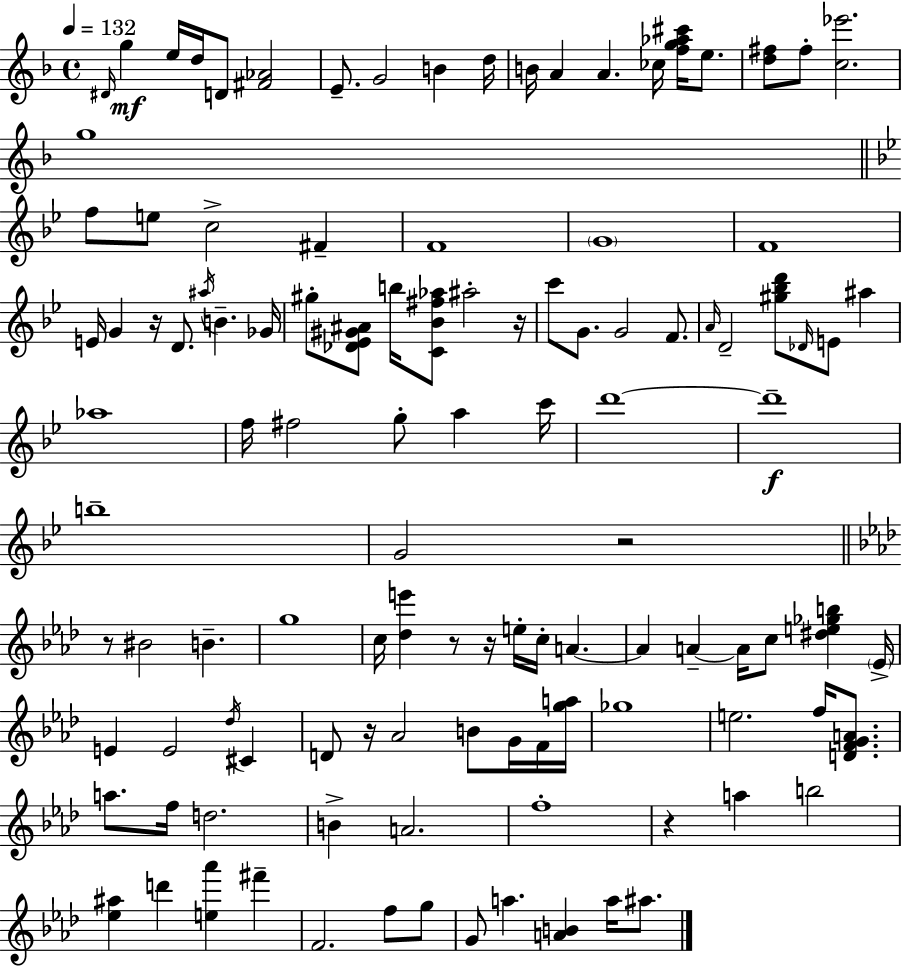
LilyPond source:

{
  \clef treble
  \time 4/4
  \defaultTimeSignature
  \key d \minor
  \tempo 4 = 132
  \grace { dis'16 }\mf g''4 e''16 d''16 d'8 <fis' aes'>2 | e'8.-- g'2 b'4 d''16 | b'16 a'4 a'4. ces''16 <f'' g'' aes'' cis'''>16 e''8. | <d'' fis''>8 fis''8-. <c'' ees'''>2. | \break g''1 | \bar "||" \break \key bes \major f''8 e''8 c''2-> fis'4-- | f'1 | \parenthesize g'1 | f'1 | \break e'16 g'4 r16 d'8. \acciaccatura { ais''16 } b'4.-- ges'16 | gis''8-. <des' ees' gis' ais'>8 b''16 <c' bes' fis'' aes''>8 ais''2-. r16 | c'''8 g'8. g'2 f'8. | \grace { a'16 } d'2-- <gis'' bes'' d'''>8 \grace { des'16 } e'8 ais''4 | \break aes''1 | f''16 fis''2 g''8-. a''4 c'''16 | d'''1~ | d'''1--\f | \break b''1-- | g'2 r2 | \bar "||" \break \key aes \major r8 bis'2 b'4.-- | g''1 | c''16 <des'' e'''>4 r8 r16 e''16-. c''16-. a'4.~ | a'4 a'4--~ a'16 c''8 <dis'' e'' ges'' b''>4 \parenthesize ees'16-> | \break e'4 e'2 \acciaccatura { des''16 } cis'4 | d'8 r16 aes'2 b'8 g'16 f'16 <g'' a''>16 | ges''1 | e''2. f''16 <d' f' g' a'>8. | \break a''8. f''16 d''2. | b'4-> a'2. | f''1-. | r4 a''4 b''2 | \break <ees'' ais''>4 d'''4 <e'' aes'''>4 fis'''4-- | f'2. f''8 g''8 | g'8 a''4. <a' b'>4 a''16 ais''8. | \bar "|."
}